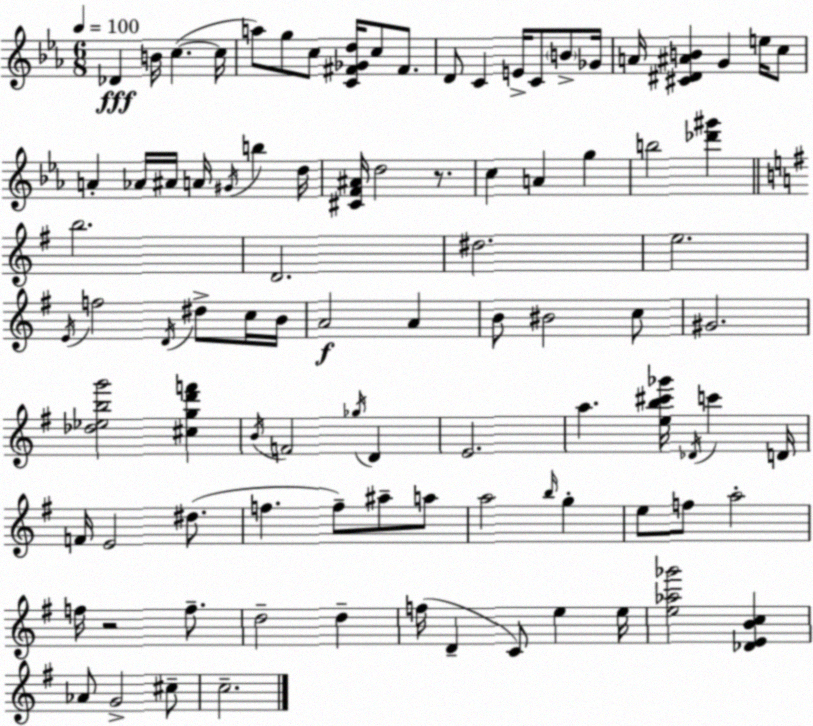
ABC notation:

X:1
T:
M:6/8
L:1/8
Q:1/4=100
K:Cm
!fff!_D2 =B/2 (c3- c/2 | =a) g c [C^F_Gd]/2 c ^F3/2 | D C2 !accent!=E/2 C !accent!=B _G/2 | =A/2 [^C^D^A=B]2 G2 =e/2 =c |
.=A2 _A/2 ^A/2 =A/2 {/^G/2} =b2 d/2 | [^CF^A]/2 d4 z3/2 | c2 =A2 g2 | =b4 [_d'^g']2 ||
K:G
b6 | D6 | ^d6 | e6 |
{/E/2} =f4 {/D/2} !accent!^d c/2 B/2 | !f!A4 A2 | B ^B4 c | ^G6 |
[_d_ebg']4 [^cg=d'=f']2 | {/B/2} =F4 {/_g/2} D2 | E6 | a3 [eb^c'_g']/2 {/_D/2} =c'2 =D/2 |
=F/2 E4 (^d3/2 | =f3 !tenuto!=f) !tenuto!^a =a | a4 {b/2} .g2 | e =f .a4 |
=f/2 z4 !tenuto!=f3/2 | !tenuto!d4 !tenuto!d2 | (=f/2 !tenuto!D2 C) e2 e/2 | [e_a_g']4 [_DEBc]2 |
_A !accent!G4 !tenuto!^c | !tenuto!c6 |]